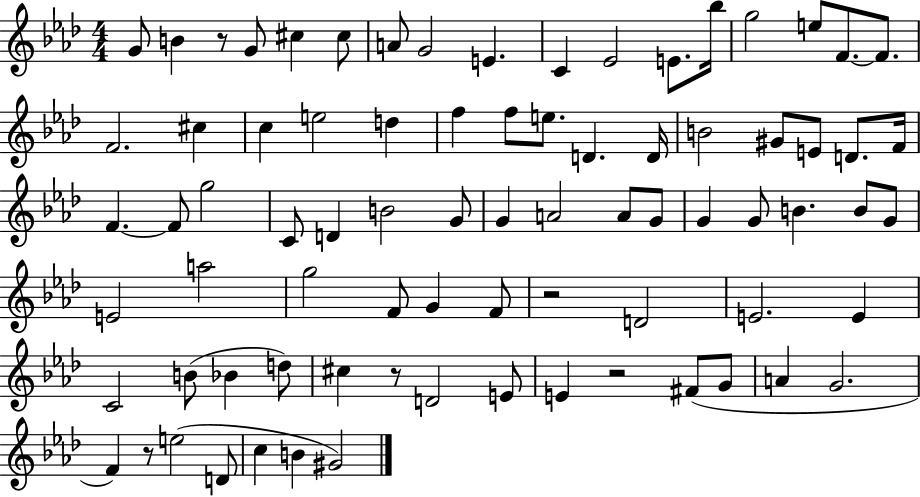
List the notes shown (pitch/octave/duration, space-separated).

G4/e B4/q R/e G4/e C#5/q C#5/e A4/e G4/h E4/q. C4/q Eb4/h E4/e. Bb5/s G5/h E5/e F4/e. F4/e. F4/h. C#5/q C5/q E5/h D5/q F5/q F5/e E5/e. D4/q. D4/s B4/h G#4/e E4/e D4/e. F4/s F4/q. F4/e G5/h C4/e D4/q B4/h G4/e G4/q A4/h A4/e G4/e G4/q G4/e B4/q. B4/e G4/e E4/h A5/h G5/h F4/e G4/q F4/e R/h D4/h E4/h. E4/q C4/h B4/e Bb4/q D5/e C#5/q R/e D4/h E4/e E4/q R/h F#4/e G4/e A4/q G4/h. F4/q R/e E5/h D4/e C5/q B4/q G#4/h